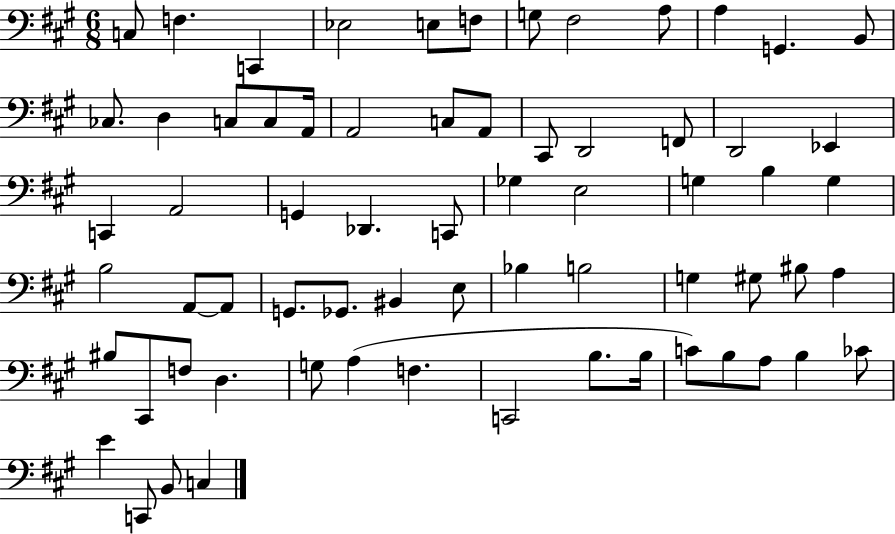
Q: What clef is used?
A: bass